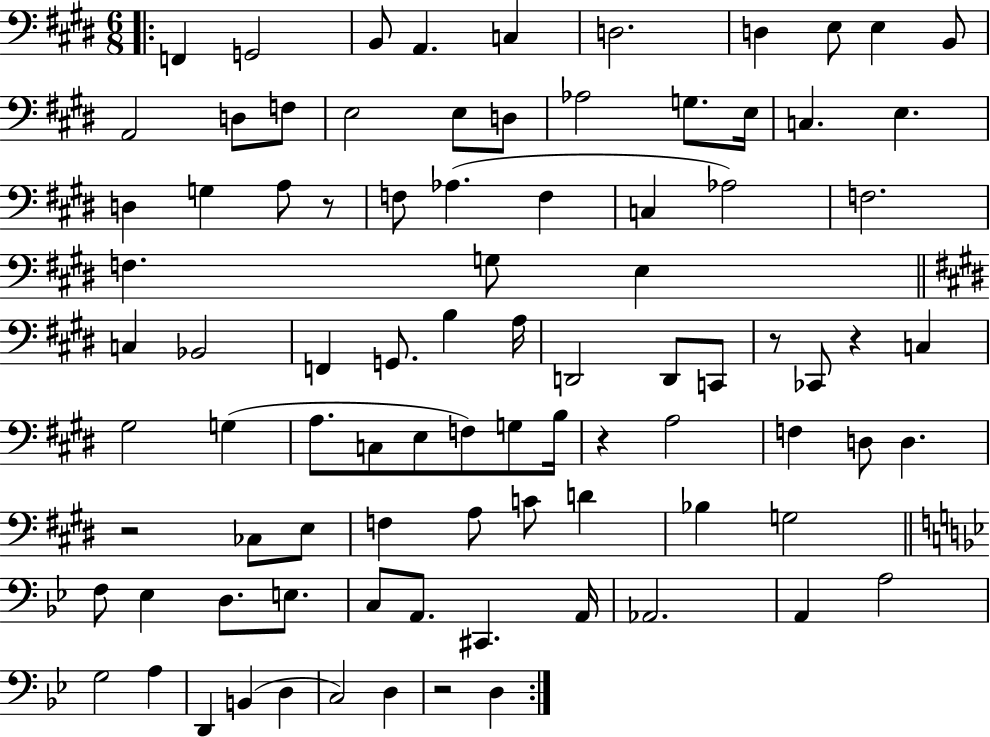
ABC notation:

X:1
T:
M:6/8
L:1/8
K:E clef=bass
|: =F,,2 =G,,4 | B,, A,,3 =C,2 | =D,6 | =D,2 E, E,2 B,, |
A,,4 =D, =F, | E,4 E, =D, | _A,4 =G,3/2 E,/2 | =C,3 E,3 |
=D,2 =G,2 A, z | =F, (_A,3 =F,2 | =C,2 _A,4) | =F,6 |
=F,3 =G, E,2 ||
K:E clef=bass
=C,2 _B,,4 | =F,,2 =G,,3/2 B,2 A,/2 | =D,,4 =D,, =C,, | z _C,, z2 =C,2 |
G,4 (=G,2 | A,3/2 =C, E, =F,) =G, B,/2 | z2 A,4 | =F,2 =D, =D,3 |
z4 _C, E, | =F,2 A, =C =D2 | _B,2 =G,4 ||
K:Bb clef=bass
F, E,2 D,3/2 =E,3/2 | C, A,,3/2 ^C,,3 A,,/2 | _A,,6 | A,,2 A,4 |
G,4 A,2 | D,,2 (=B,,2 D,2 | C,4) D,2 | z4 D,2 :|